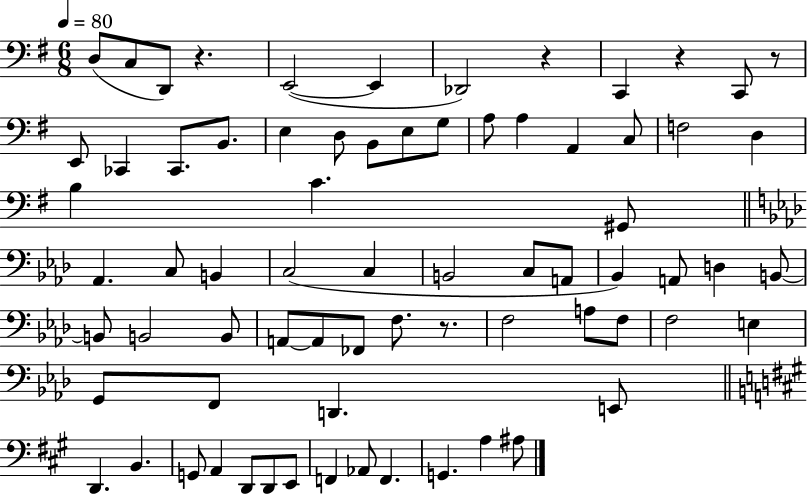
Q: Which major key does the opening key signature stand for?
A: G major